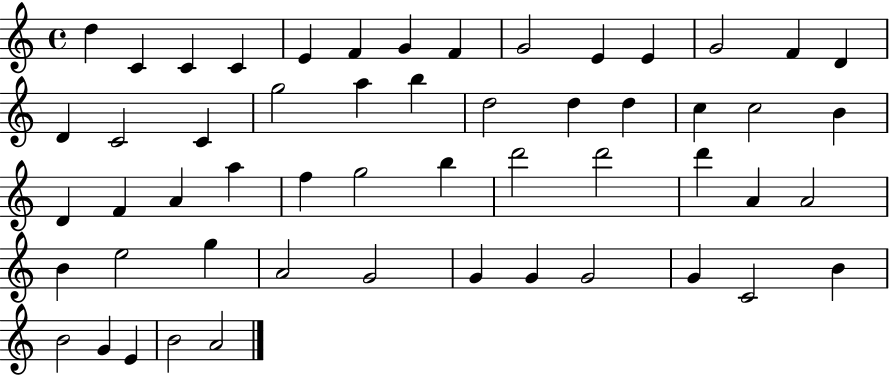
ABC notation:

X:1
T:
M:C
L:1/8
K:C
d2 C2 C2 C2 | E2 F2 G2 F2 | G4 E2 E2 | G4 F2 D2 |
D2 C4 C2 | g4 a2 b2 | d4 d2 d2 | c2 c4 B2 |
D2 F2 A2 a2 | f2 g4 b2 | d'4 d'4 | d'2 A2 A4 |
B2 e4 g2 | A4 G4 | G2 G2 G4 | G2 C4 B2 |
B4 G2 E2 | B4 A4 |]